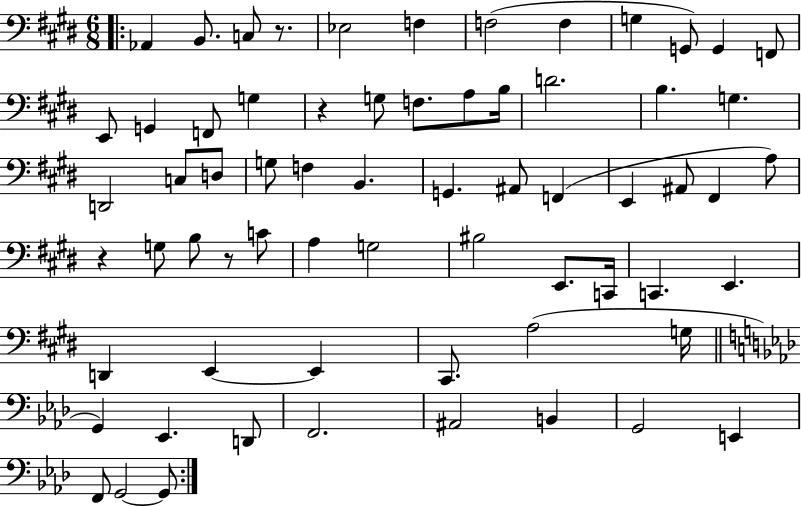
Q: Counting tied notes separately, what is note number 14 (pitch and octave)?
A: F2